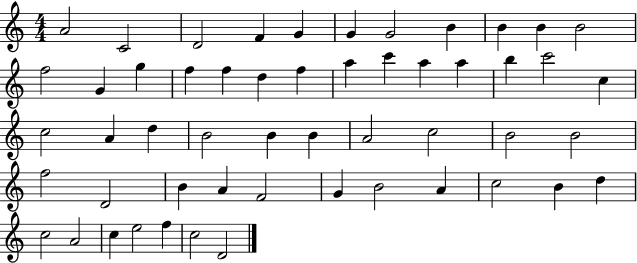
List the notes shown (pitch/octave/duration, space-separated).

A4/h C4/h D4/h F4/q G4/q G4/q G4/h B4/q B4/q B4/q B4/h F5/h G4/q G5/q F5/q F5/q D5/q F5/q A5/q C6/q A5/q A5/q B5/q C6/h C5/q C5/h A4/q D5/q B4/h B4/q B4/q A4/h C5/h B4/h B4/h F5/h D4/h B4/q A4/q F4/h G4/q B4/h A4/q C5/h B4/q D5/q C5/h A4/h C5/q E5/h F5/q C5/h D4/h